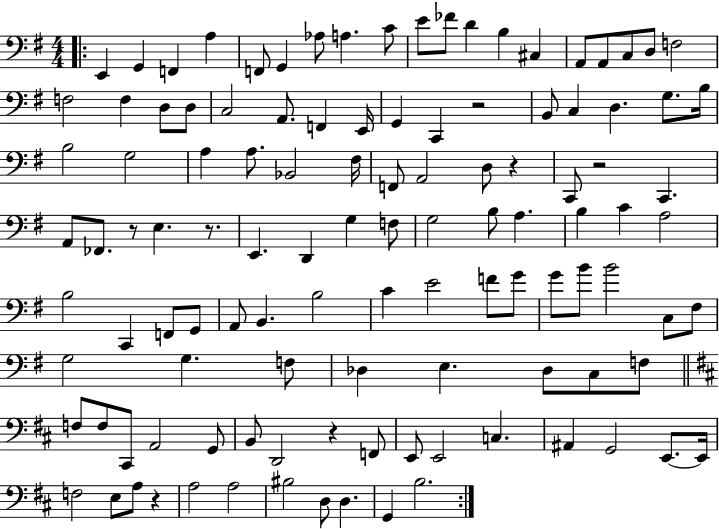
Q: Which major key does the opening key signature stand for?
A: G major